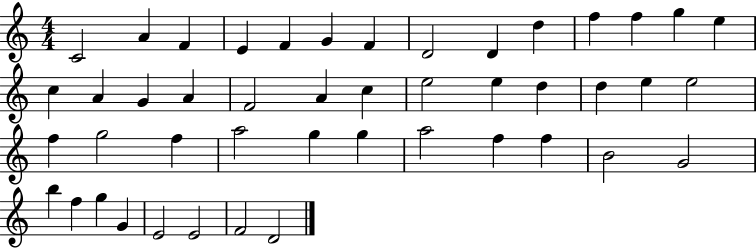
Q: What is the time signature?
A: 4/4